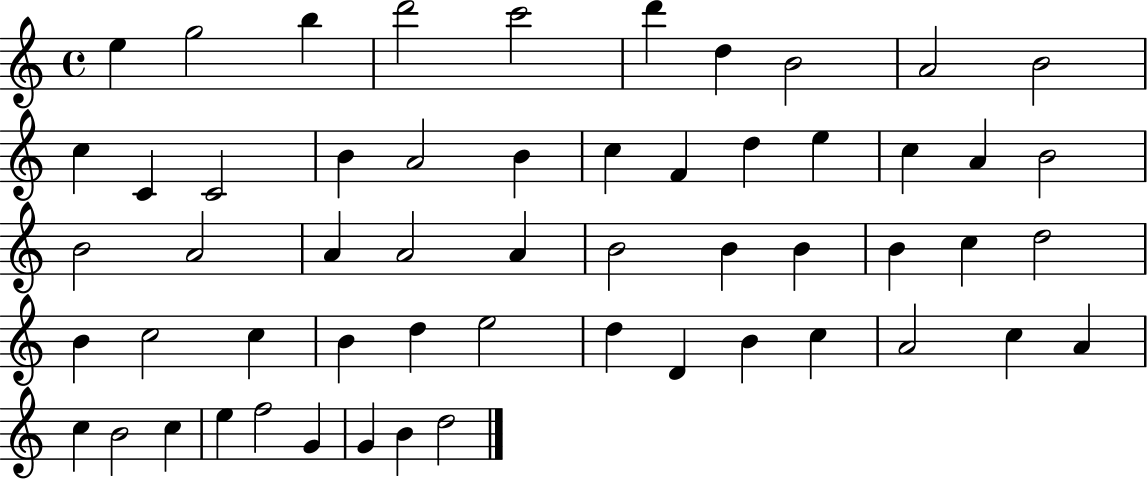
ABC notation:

X:1
T:
M:C
L:1/8
K:C
e2 g4 b2 | d'4 c'4 | d'2 d2 B4 | A4 B4 |
c2 C2 C4 | B2 A4 B2 | c2 F2 d2 e2 | c2 A2 B4 |
B4 A4 | A2 A4 A2 | B4 B2 B2 | B2 c2 d4 |
B2 c4 c2 | B2 d2 e4 | d2 D2 B2 c2 | A4 c2 A2 |
c2 B4 c2 | e2 f4 G2 | G2 B2 d4 |]